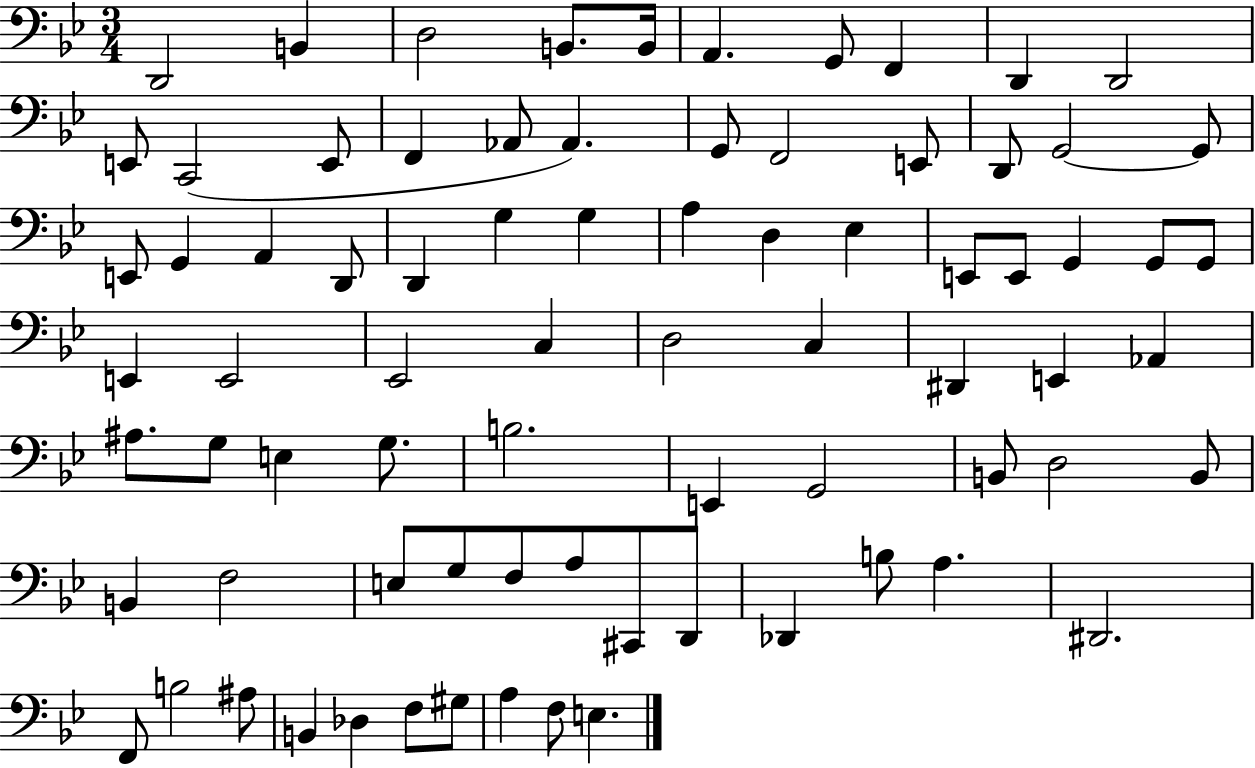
{
  \clef bass
  \numericTimeSignature
  \time 3/4
  \key bes \major
  d,2 b,4 | d2 b,8. b,16 | a,4. g,8 f,4 | d,4 d,2 | \break e,8 c,2( e,8 | f,4 aes,8 aes,4.) | g,8 f,2 e,8 | d,8 g,2~ g,8 | \break e,8 g,4 a,4 d,8 | d,4 g4 g4 | a4 d4 ees4 | e,8 e,8 g,4 g,8 g,8 | \break e,4 e,2 | ees,2 c4 | d2 c4 | dis,4 e,4 aes,4 | \break ais8. g8 e4 g8. | b2. | e,4 g,2 | b,8 d2 b,8 | \break b,4 f2 | e8 g8 f8 a8 cis,8 d,8 | des,4 b8 a4. | dis,2. | \break f,8 b2 ais8 | b,4 des4 f8 gis8 | a4 f8 e4. | \bar "|."
}